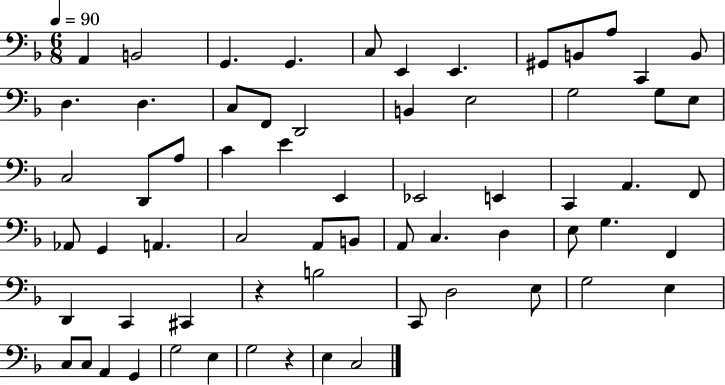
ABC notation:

X:1
T:
M:6/8
L:1/8
Q:1/4=90
K:F clef=bass
A,,2 =B,,4 | G,,3 G,,3 | C, E,,2 E,,3 | ^G,, =B,, A, C,,2 =B,, |
D,3 D,3 | C, F,, D,,4 | =B,,2 E,4 | G,4 G, E, |
C,4 D,, A, | C2 E2 E,,2 | _E,,4 =E,,2 | C,,2 A,,3 F,, |
_A,, G,,2 =A,,3 | C,4 A,, =B,, | A,, C,3 D,2 | E, G,3 F,,2 |
D,,2 C,,2 ^C,,2 | z2 =B,4 | C,, D,4 E, | G,4 E,2 |
C, C, A,,2 G,,2 | G,4 E,2 | G,4 z2 | E,2 C,4 |]